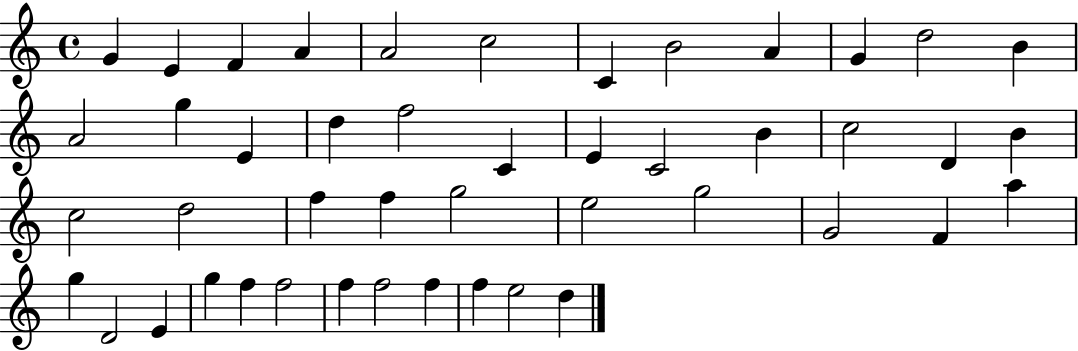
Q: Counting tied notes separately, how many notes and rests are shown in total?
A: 46